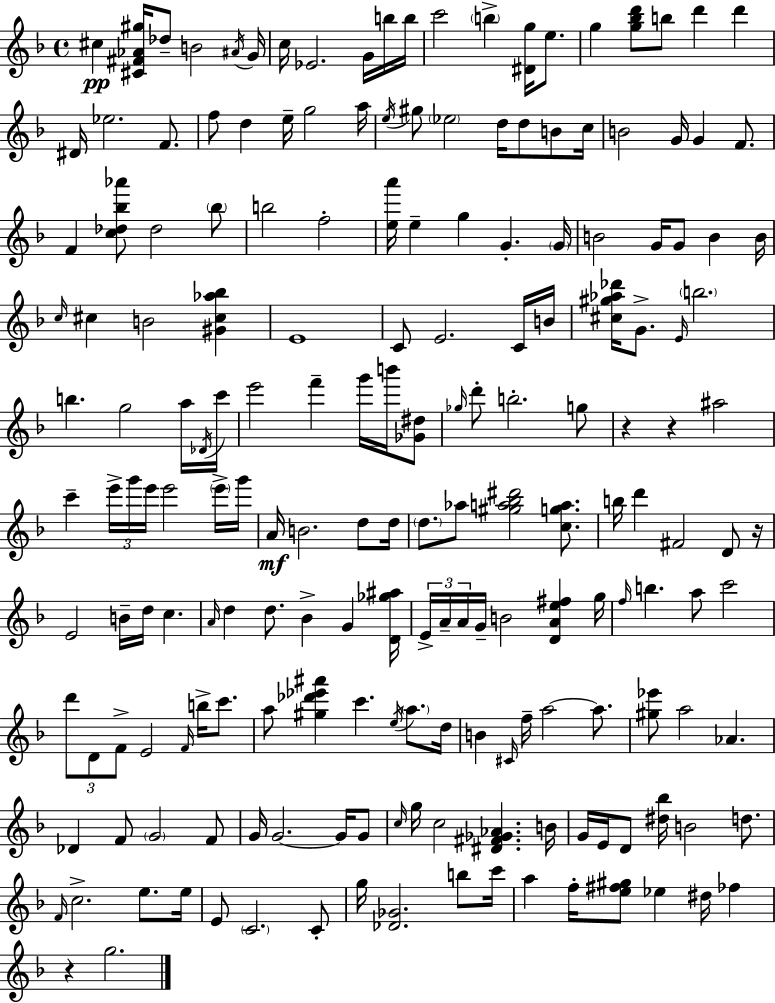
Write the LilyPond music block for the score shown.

{
  \clef treble
  \time 4/4
  \defaultTimeSignature
  \key d \minor
  cis''4\pp <cis' fis' aes' gis''>16 des''8-- b'2 \acciaccatura { ais'16 } g'16 | c''16 ees'2. g'16 b''16 b''16 | c'''2 \parenthesize b''4-> <dis' g''>16 e''8. | g''4 <g'' bes'' d'''>8 b''8 d'''4 d'''4 | \break dis'16 ees''2. f'8. | f''8 d''4 e''16-- g''2 a''16 | \acciaccatura { e''16 } gis''8 \parenthesize ees''2 d''16 d''8 b'8 c''16 | b'2 g'16 g'4 f'8. | \break f'4 <c'' des'' bes'' aes'''>8 des''2 \parenthesize bes''8 | b''2 f''2-. | <e'' a'''>16 e''4-- g''4 g'4.-. \parenthesize g'16 | b'2 g'16 g'8 b'4 b'16 | \break \grace { c''16 } cis''4 b'2 <gis' cis'' aes'' bes''>4 | e'1 | c'8 e'2. c'16 b'16 | <cis'' gis'' aes'' des'''>16 g'8.-> \grace { e'16 } \parenthesize b''2. | \break b''4. g''2 a''16 \acciaccatura { des'16 } c'''16 | e'''2 f'''4-- g'''16 b'''16 <ges' dis''>8 | \grace { ges''16 } d'''8-. b''2.-. g''8 | r4 r4 ais''2 | \break c'''4-- \tuplet 3/2 { e'''16-> g'''16 e'''16 } e'''2 \parenthesize e'''16-> g'''16 | a'16\mf b'2. d''8 d''16 | \parenthesize d''8. aes''8 <gis'' a'' bes'' dis'''>2 <c'' g'' a''>8. | b''16 d'''4 fis'2 d'8 r16 | \break e'2 b'16-- d''16 c''4. | \grace { a'16 } d''4 d''8. bes'4-> g'4 <d' ges'' ais''>16 | \tuplet 3/2 { e'16-> a'16-- a'16 } g'16-- b'2 <d' a' e'' fis''>4 g''16 | \grace { f''16 } b''4. a''8 c'''2 | \break \tuplet 3/2 { d'''8 d'8 f'8-> } e'2 \grace { f'16 } b''16-> c'''8. | a''8 <gis'' des''' ees''' ais'''>4 c'''4. \acciaccatura { e''16 } \parenthesize a''8. d''16 | b'4 \grace { cis'16 } f''16-- a''2~ a''8. | <gis'' ees'''>8 a''2 aes'4. | \break des'4 f'8 \parenthesize g'2 f'8 | g'16 g'2.~ g'16 g'8 | \grace { c''16 } g''16 c''2 <dis' fis' ges' aes'>4. b'16 | g'16 e'16 d'8 <dis'' bes''>16 b'2 d''8. | \break \grace { f'16 } c''2.-> e''8. e''16 | e'8 \parenthesize c'2. c'8-. | g''16 <des' ges'>2. b''8 c'''16 | a''4 f''16-. <e'' fis'' gis''>8 ees''4 dis''16 fes''4 | \break r4 g''2. | \bar "|."
}